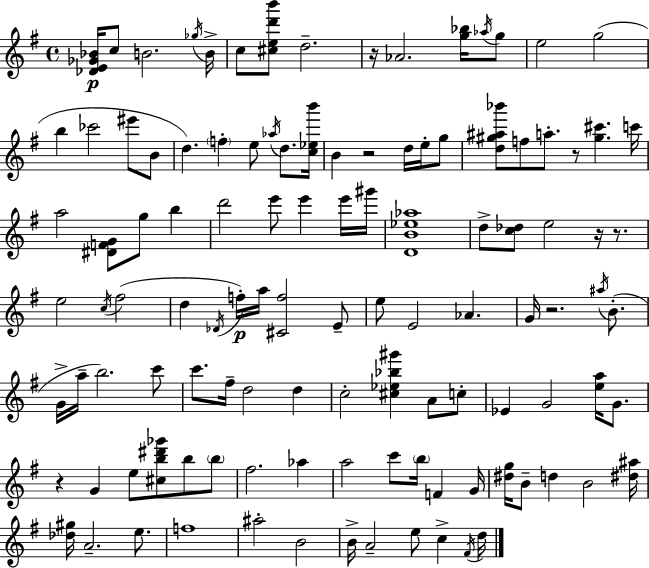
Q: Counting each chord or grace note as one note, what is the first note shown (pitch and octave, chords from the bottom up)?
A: [Db4,E4,Gb4,Bb4]